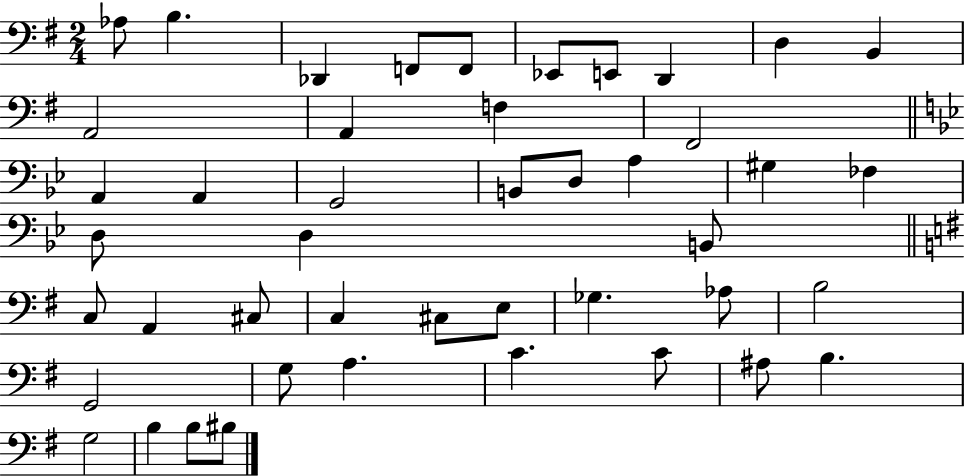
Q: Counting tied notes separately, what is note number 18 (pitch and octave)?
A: B2